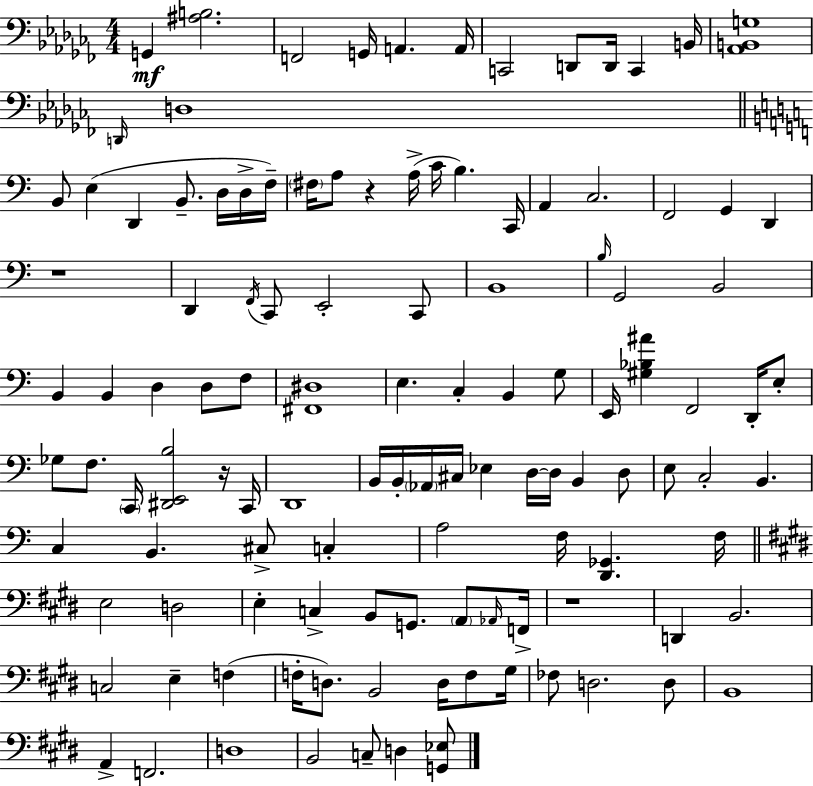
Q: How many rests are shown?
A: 4